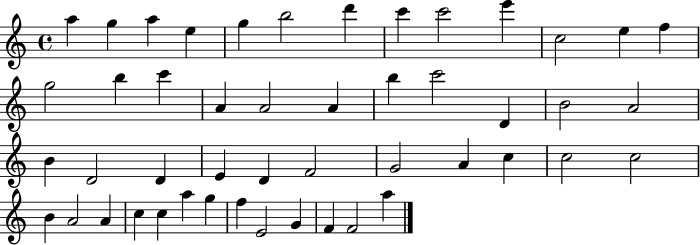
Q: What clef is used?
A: treble